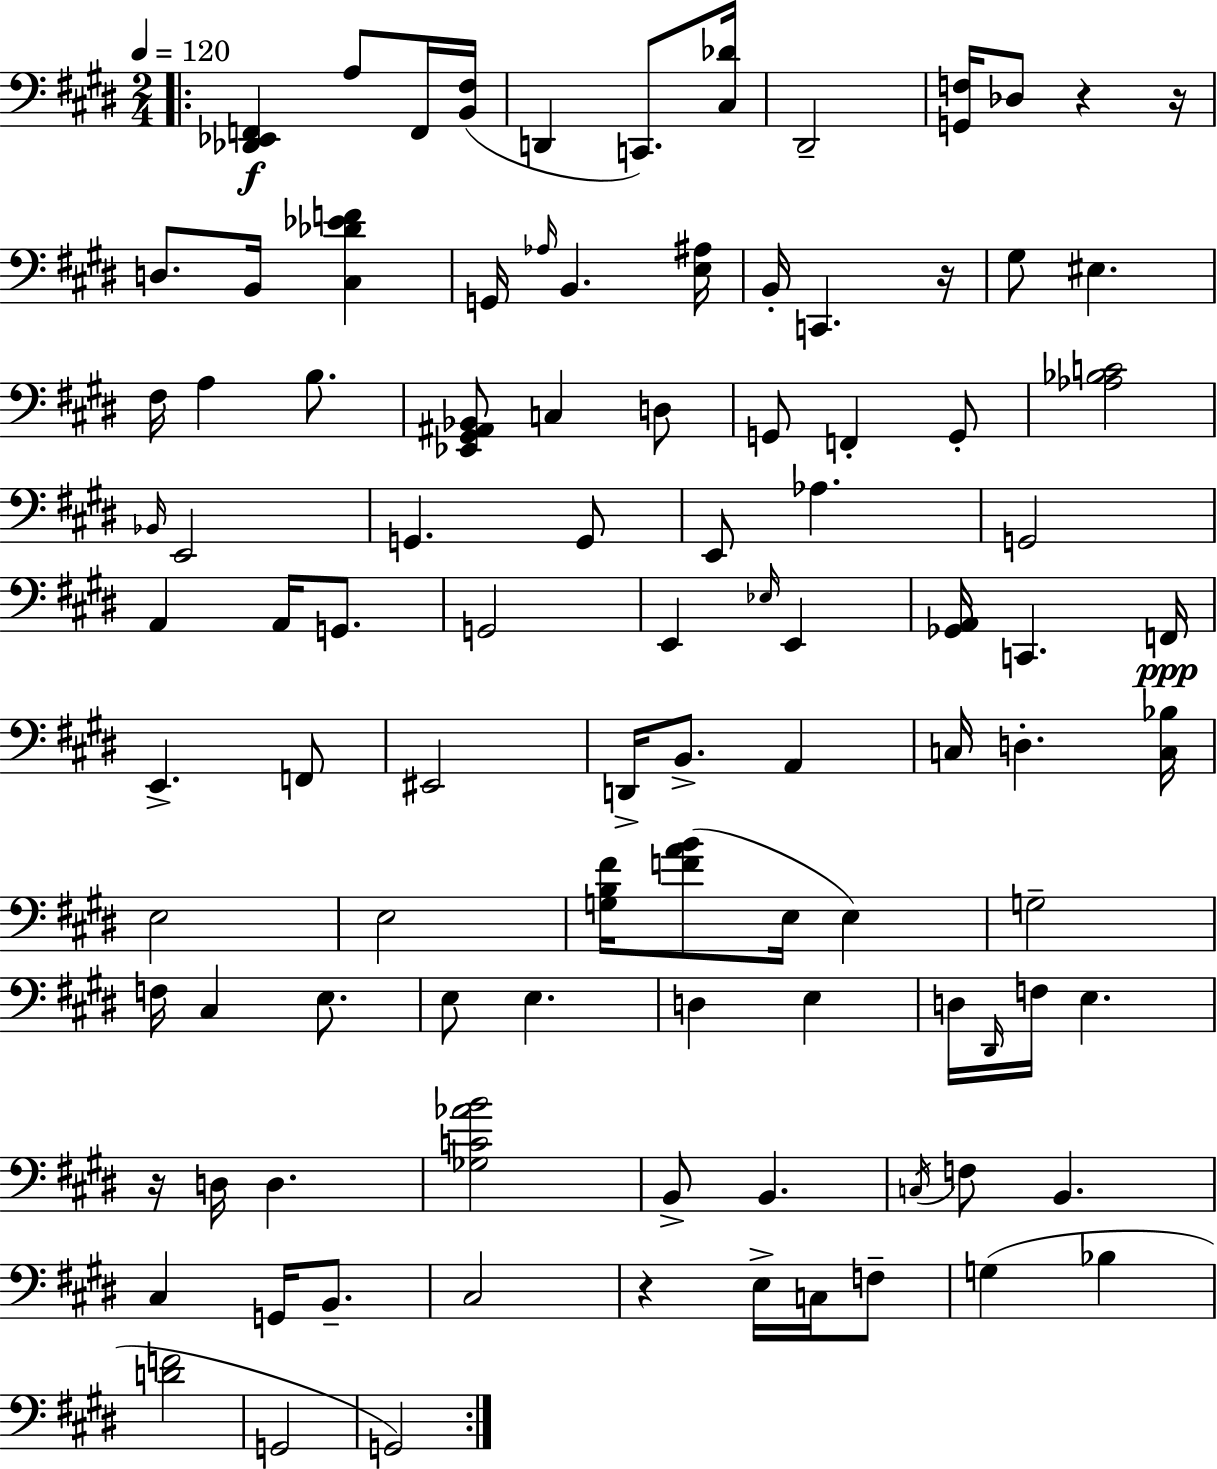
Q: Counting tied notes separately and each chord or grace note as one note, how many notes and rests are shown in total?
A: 100